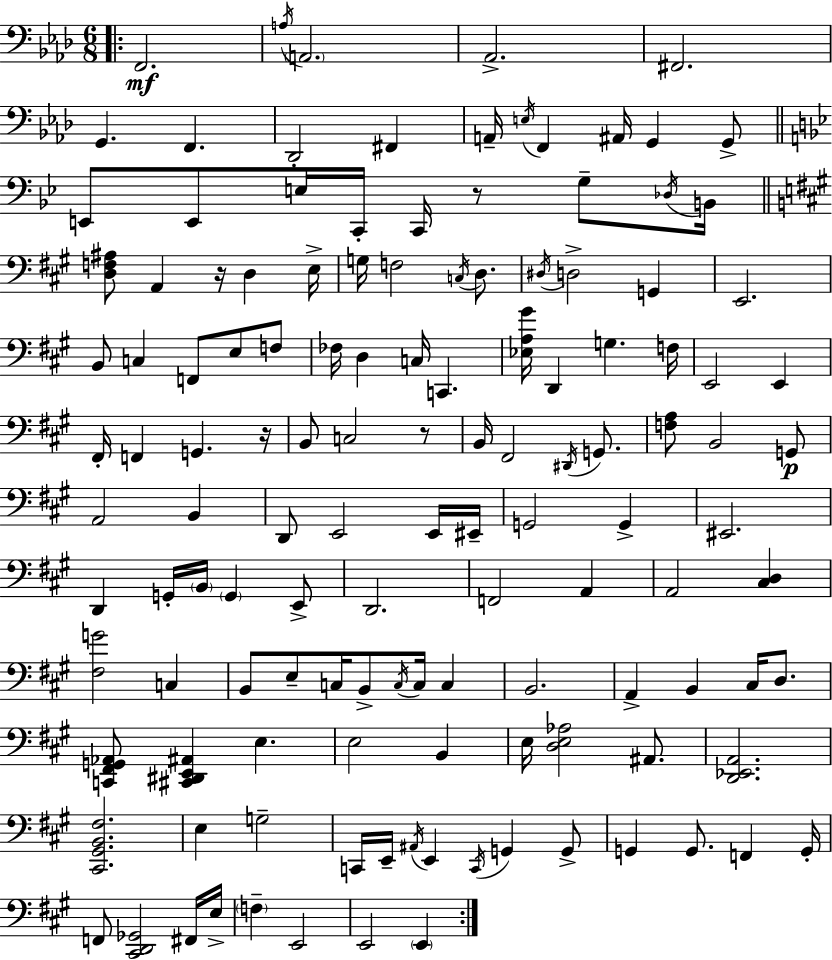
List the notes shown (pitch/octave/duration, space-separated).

F2/h. {A3/s} A2/h. Ab2/h. F#2/h. G2/q. F2/q. Db2/h F#2/q A2/s {E3/s} F2/q A#2/s G2/q G2/e E2/e E2/e E3/s C2/s C2/s R/e G3/e {Db3/s} B2/s [D3,F3,A#3]/e A2/q R/s D3/q E3/s G3/s F3/h {C3/s} D3/e. {D#3/s} D3/h G2/q E2/h. B2/e C3/q F2/e E3/e F3/e Fb3/s D3/q C3/s C2/q. [Eb3,A3,G#4]/s D2/q G3/q. F3/s E2/h E2/q F#2/s F2/q G2/q. R/s B2/e C3/h R/e B2/s F#2/h {D#2/s} G2/e. [F3,A3]/e B2/h G2/e A2/h B2/q D2/e E2/h E2/s E#2/s G2/h G2/q E#2/h. D2/q G2/s B2/s G2/q E2/e D2/h. F2/h A2/q A2/h [C#3,D3]/q [F#3,G4]/h C3/q B2/e E3/e C3/s B2/e {C3/s} C3/s C3/q B2/h. A2/q B2/q C#3/s D3/e. [C2,F#2,G2,Ab2]/e [C#2,D#2,E2,A#2]/q E3/q. E3/h B2/q E3/s [D3,E3,Ab3]/h A#2/e. [D2,Eb2,A2]/h. [C#2,G#2,B2,F#3]/h. E3/q G3/h C2/s E2/s {A#2/s} E2/q {C2/s} G2/q G2/e G2/q G2/e. F2/q G2/s F2/e [C#2,D2,Gb2]/h F#2/s E3/s F3/q E2/h E2/h E2/q